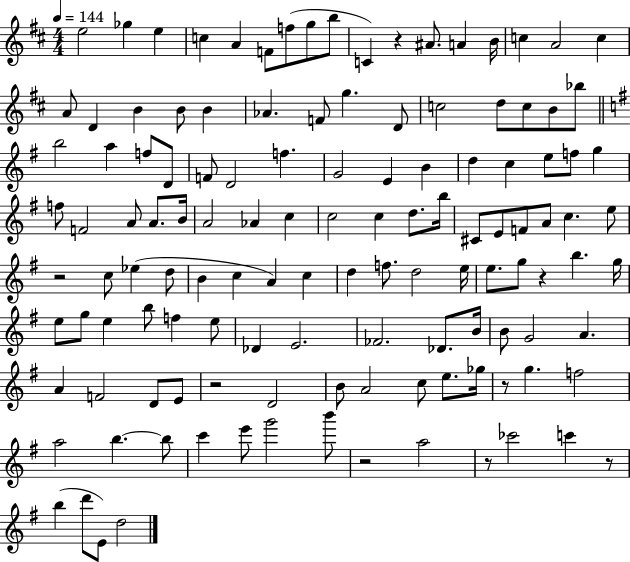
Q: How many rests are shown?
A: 8